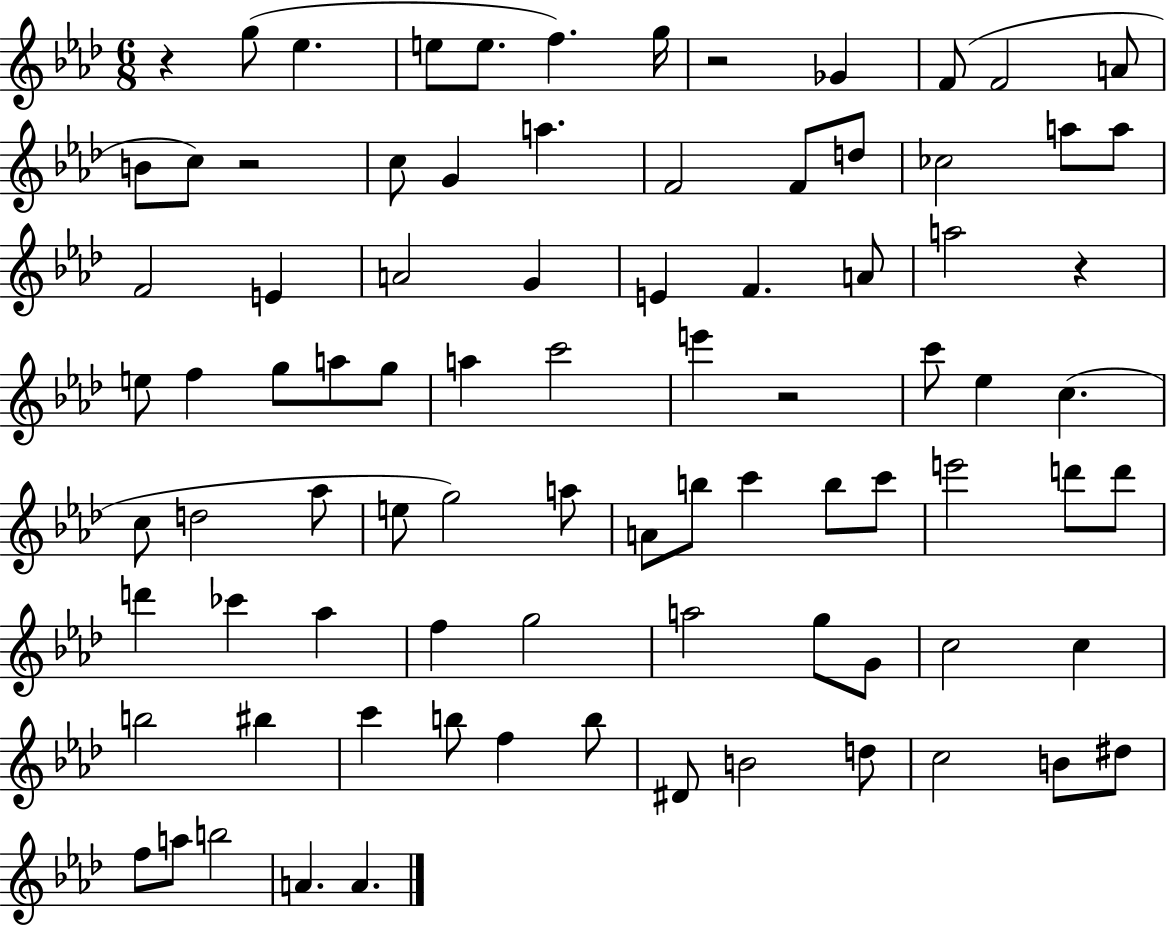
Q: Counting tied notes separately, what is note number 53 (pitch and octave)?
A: D6